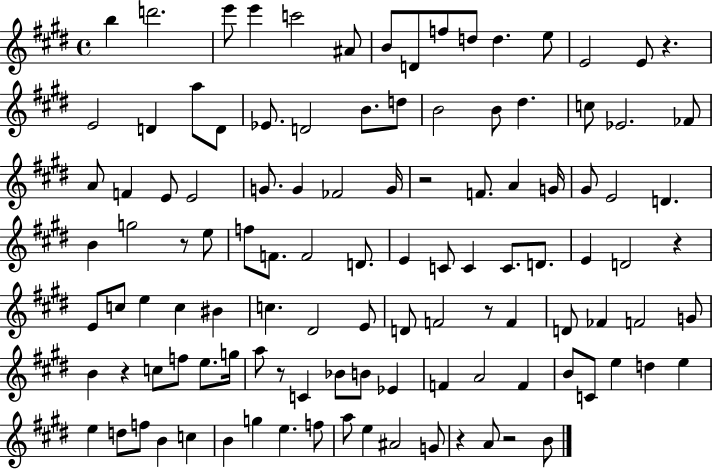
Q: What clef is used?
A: treble